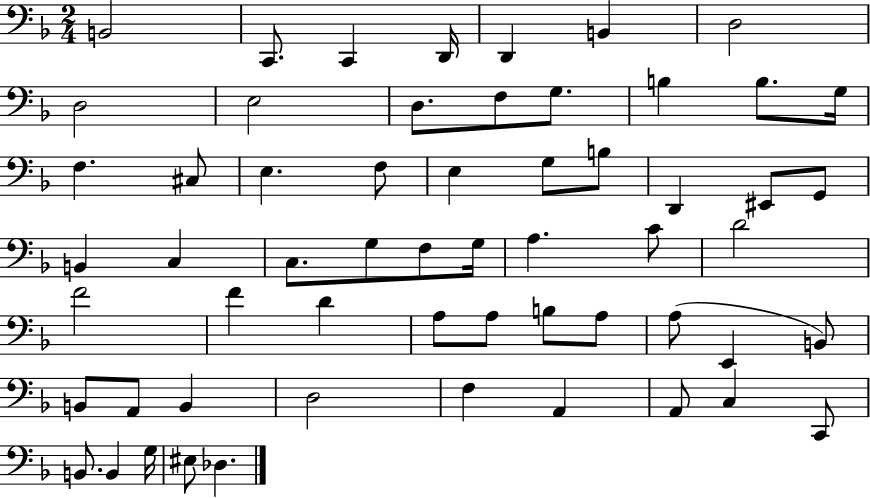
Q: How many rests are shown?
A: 0